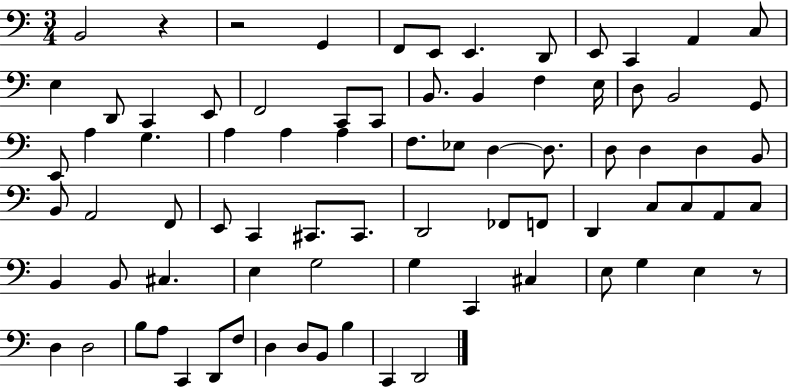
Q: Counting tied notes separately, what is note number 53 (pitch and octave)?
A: C3